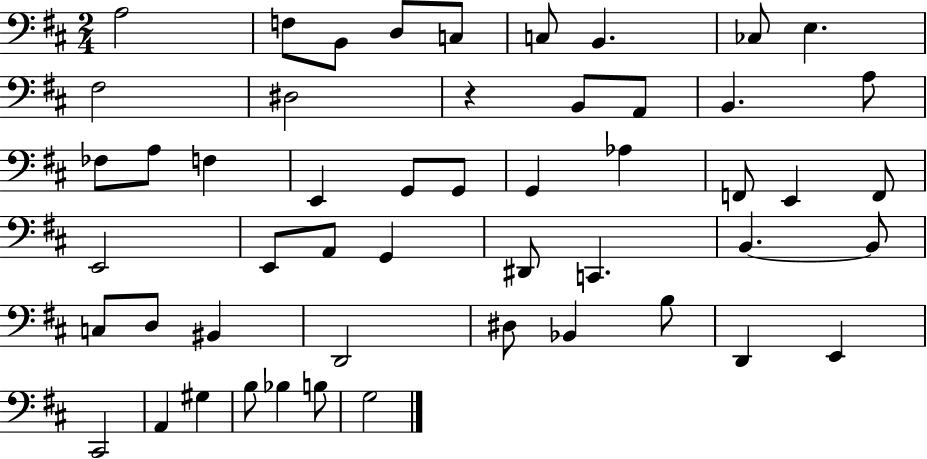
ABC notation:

X:1
T:
M:2/4
L:1/8
K:D clef=bass
A,4 | =F, B,, D, =C, | =C, B,,3 | _C, E,3 |
F,4 | ^D,4 | z2 B,, A,, | B,,3 A, |
_F, A, =F,2 | E,,2 G,, G,, | G,,2 _A,2 | =F,, E,,2 =F,, |
E,,4 | E,, A,, G,,2 | ^D,, =C,,3 | B,,3- B,, |
=C, D, ^B,,2 | D,,4 | ^D, _B,,2 =B, | D,,2 E,,2 |
C,,4 | A,,2 ^G,2 | B, _B,2 =B, | G,4 |]